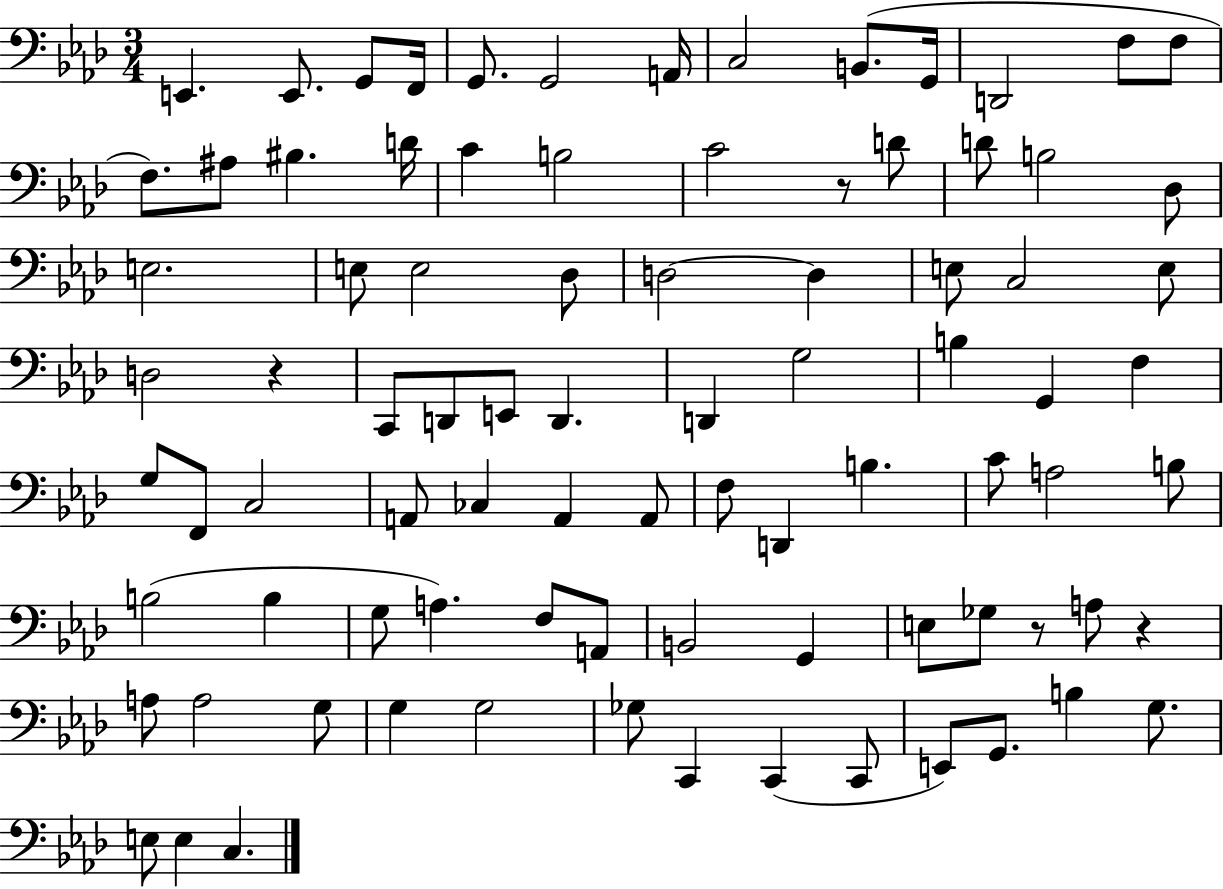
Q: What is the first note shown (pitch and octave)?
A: E2